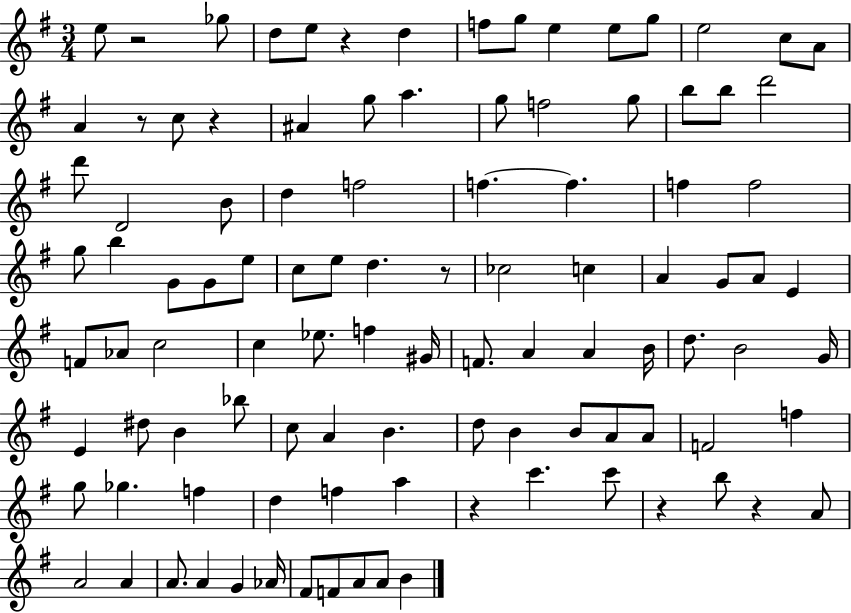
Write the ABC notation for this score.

X:1
T:
M:3/4
L:1/8
K:G
e z4 _g | d e z2 d2 | =f g e2 e g | e4 c A |
A2 z c z2 | ^A2 g =a3 | g =f4 g | b b d'4 |
d' D4 B | d2 =f4 | =f3- =f3 | =f2 =f4 |
g b2 G G e | c e d3 z | _c4 =c2 | A2 G A E2 |
=F _A c4 | c2 _e3/2 =f2 ^G/2 | =F3/2 A2 A2 B/2 | d3/2 B4 G/2 |
E2 ^d B2 _b | c A2 B3 | d B2 B A A | =F4 =f2 |
g _g3 =f2 | d2 =f2 a2 | z2 c'3 c' | z2 b z2 A |
A4 A2 | A3/2 A2 G2 _A/2 | F =F A A B2 |]